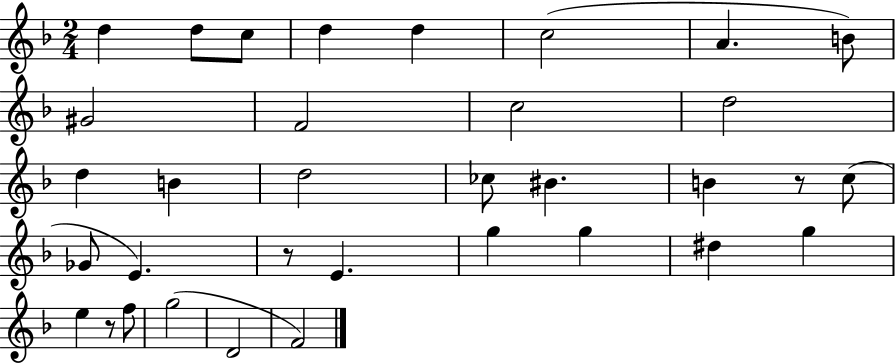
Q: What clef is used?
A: treble